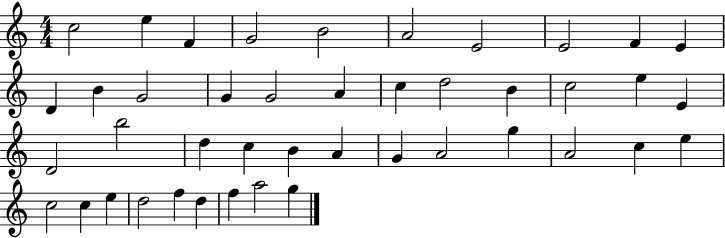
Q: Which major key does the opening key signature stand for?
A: C major